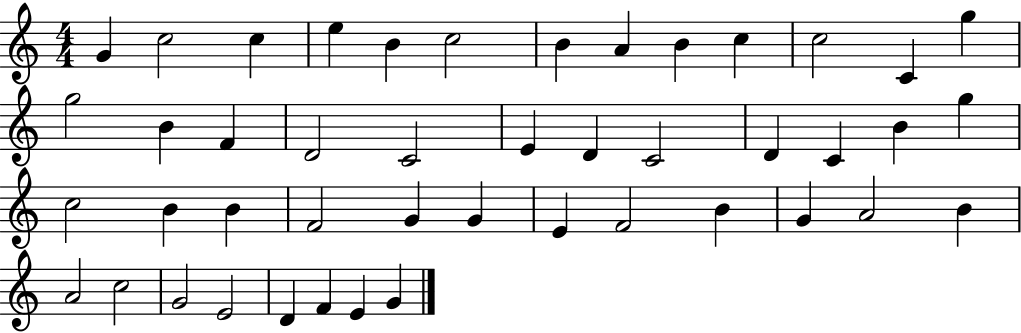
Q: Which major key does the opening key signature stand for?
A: C major